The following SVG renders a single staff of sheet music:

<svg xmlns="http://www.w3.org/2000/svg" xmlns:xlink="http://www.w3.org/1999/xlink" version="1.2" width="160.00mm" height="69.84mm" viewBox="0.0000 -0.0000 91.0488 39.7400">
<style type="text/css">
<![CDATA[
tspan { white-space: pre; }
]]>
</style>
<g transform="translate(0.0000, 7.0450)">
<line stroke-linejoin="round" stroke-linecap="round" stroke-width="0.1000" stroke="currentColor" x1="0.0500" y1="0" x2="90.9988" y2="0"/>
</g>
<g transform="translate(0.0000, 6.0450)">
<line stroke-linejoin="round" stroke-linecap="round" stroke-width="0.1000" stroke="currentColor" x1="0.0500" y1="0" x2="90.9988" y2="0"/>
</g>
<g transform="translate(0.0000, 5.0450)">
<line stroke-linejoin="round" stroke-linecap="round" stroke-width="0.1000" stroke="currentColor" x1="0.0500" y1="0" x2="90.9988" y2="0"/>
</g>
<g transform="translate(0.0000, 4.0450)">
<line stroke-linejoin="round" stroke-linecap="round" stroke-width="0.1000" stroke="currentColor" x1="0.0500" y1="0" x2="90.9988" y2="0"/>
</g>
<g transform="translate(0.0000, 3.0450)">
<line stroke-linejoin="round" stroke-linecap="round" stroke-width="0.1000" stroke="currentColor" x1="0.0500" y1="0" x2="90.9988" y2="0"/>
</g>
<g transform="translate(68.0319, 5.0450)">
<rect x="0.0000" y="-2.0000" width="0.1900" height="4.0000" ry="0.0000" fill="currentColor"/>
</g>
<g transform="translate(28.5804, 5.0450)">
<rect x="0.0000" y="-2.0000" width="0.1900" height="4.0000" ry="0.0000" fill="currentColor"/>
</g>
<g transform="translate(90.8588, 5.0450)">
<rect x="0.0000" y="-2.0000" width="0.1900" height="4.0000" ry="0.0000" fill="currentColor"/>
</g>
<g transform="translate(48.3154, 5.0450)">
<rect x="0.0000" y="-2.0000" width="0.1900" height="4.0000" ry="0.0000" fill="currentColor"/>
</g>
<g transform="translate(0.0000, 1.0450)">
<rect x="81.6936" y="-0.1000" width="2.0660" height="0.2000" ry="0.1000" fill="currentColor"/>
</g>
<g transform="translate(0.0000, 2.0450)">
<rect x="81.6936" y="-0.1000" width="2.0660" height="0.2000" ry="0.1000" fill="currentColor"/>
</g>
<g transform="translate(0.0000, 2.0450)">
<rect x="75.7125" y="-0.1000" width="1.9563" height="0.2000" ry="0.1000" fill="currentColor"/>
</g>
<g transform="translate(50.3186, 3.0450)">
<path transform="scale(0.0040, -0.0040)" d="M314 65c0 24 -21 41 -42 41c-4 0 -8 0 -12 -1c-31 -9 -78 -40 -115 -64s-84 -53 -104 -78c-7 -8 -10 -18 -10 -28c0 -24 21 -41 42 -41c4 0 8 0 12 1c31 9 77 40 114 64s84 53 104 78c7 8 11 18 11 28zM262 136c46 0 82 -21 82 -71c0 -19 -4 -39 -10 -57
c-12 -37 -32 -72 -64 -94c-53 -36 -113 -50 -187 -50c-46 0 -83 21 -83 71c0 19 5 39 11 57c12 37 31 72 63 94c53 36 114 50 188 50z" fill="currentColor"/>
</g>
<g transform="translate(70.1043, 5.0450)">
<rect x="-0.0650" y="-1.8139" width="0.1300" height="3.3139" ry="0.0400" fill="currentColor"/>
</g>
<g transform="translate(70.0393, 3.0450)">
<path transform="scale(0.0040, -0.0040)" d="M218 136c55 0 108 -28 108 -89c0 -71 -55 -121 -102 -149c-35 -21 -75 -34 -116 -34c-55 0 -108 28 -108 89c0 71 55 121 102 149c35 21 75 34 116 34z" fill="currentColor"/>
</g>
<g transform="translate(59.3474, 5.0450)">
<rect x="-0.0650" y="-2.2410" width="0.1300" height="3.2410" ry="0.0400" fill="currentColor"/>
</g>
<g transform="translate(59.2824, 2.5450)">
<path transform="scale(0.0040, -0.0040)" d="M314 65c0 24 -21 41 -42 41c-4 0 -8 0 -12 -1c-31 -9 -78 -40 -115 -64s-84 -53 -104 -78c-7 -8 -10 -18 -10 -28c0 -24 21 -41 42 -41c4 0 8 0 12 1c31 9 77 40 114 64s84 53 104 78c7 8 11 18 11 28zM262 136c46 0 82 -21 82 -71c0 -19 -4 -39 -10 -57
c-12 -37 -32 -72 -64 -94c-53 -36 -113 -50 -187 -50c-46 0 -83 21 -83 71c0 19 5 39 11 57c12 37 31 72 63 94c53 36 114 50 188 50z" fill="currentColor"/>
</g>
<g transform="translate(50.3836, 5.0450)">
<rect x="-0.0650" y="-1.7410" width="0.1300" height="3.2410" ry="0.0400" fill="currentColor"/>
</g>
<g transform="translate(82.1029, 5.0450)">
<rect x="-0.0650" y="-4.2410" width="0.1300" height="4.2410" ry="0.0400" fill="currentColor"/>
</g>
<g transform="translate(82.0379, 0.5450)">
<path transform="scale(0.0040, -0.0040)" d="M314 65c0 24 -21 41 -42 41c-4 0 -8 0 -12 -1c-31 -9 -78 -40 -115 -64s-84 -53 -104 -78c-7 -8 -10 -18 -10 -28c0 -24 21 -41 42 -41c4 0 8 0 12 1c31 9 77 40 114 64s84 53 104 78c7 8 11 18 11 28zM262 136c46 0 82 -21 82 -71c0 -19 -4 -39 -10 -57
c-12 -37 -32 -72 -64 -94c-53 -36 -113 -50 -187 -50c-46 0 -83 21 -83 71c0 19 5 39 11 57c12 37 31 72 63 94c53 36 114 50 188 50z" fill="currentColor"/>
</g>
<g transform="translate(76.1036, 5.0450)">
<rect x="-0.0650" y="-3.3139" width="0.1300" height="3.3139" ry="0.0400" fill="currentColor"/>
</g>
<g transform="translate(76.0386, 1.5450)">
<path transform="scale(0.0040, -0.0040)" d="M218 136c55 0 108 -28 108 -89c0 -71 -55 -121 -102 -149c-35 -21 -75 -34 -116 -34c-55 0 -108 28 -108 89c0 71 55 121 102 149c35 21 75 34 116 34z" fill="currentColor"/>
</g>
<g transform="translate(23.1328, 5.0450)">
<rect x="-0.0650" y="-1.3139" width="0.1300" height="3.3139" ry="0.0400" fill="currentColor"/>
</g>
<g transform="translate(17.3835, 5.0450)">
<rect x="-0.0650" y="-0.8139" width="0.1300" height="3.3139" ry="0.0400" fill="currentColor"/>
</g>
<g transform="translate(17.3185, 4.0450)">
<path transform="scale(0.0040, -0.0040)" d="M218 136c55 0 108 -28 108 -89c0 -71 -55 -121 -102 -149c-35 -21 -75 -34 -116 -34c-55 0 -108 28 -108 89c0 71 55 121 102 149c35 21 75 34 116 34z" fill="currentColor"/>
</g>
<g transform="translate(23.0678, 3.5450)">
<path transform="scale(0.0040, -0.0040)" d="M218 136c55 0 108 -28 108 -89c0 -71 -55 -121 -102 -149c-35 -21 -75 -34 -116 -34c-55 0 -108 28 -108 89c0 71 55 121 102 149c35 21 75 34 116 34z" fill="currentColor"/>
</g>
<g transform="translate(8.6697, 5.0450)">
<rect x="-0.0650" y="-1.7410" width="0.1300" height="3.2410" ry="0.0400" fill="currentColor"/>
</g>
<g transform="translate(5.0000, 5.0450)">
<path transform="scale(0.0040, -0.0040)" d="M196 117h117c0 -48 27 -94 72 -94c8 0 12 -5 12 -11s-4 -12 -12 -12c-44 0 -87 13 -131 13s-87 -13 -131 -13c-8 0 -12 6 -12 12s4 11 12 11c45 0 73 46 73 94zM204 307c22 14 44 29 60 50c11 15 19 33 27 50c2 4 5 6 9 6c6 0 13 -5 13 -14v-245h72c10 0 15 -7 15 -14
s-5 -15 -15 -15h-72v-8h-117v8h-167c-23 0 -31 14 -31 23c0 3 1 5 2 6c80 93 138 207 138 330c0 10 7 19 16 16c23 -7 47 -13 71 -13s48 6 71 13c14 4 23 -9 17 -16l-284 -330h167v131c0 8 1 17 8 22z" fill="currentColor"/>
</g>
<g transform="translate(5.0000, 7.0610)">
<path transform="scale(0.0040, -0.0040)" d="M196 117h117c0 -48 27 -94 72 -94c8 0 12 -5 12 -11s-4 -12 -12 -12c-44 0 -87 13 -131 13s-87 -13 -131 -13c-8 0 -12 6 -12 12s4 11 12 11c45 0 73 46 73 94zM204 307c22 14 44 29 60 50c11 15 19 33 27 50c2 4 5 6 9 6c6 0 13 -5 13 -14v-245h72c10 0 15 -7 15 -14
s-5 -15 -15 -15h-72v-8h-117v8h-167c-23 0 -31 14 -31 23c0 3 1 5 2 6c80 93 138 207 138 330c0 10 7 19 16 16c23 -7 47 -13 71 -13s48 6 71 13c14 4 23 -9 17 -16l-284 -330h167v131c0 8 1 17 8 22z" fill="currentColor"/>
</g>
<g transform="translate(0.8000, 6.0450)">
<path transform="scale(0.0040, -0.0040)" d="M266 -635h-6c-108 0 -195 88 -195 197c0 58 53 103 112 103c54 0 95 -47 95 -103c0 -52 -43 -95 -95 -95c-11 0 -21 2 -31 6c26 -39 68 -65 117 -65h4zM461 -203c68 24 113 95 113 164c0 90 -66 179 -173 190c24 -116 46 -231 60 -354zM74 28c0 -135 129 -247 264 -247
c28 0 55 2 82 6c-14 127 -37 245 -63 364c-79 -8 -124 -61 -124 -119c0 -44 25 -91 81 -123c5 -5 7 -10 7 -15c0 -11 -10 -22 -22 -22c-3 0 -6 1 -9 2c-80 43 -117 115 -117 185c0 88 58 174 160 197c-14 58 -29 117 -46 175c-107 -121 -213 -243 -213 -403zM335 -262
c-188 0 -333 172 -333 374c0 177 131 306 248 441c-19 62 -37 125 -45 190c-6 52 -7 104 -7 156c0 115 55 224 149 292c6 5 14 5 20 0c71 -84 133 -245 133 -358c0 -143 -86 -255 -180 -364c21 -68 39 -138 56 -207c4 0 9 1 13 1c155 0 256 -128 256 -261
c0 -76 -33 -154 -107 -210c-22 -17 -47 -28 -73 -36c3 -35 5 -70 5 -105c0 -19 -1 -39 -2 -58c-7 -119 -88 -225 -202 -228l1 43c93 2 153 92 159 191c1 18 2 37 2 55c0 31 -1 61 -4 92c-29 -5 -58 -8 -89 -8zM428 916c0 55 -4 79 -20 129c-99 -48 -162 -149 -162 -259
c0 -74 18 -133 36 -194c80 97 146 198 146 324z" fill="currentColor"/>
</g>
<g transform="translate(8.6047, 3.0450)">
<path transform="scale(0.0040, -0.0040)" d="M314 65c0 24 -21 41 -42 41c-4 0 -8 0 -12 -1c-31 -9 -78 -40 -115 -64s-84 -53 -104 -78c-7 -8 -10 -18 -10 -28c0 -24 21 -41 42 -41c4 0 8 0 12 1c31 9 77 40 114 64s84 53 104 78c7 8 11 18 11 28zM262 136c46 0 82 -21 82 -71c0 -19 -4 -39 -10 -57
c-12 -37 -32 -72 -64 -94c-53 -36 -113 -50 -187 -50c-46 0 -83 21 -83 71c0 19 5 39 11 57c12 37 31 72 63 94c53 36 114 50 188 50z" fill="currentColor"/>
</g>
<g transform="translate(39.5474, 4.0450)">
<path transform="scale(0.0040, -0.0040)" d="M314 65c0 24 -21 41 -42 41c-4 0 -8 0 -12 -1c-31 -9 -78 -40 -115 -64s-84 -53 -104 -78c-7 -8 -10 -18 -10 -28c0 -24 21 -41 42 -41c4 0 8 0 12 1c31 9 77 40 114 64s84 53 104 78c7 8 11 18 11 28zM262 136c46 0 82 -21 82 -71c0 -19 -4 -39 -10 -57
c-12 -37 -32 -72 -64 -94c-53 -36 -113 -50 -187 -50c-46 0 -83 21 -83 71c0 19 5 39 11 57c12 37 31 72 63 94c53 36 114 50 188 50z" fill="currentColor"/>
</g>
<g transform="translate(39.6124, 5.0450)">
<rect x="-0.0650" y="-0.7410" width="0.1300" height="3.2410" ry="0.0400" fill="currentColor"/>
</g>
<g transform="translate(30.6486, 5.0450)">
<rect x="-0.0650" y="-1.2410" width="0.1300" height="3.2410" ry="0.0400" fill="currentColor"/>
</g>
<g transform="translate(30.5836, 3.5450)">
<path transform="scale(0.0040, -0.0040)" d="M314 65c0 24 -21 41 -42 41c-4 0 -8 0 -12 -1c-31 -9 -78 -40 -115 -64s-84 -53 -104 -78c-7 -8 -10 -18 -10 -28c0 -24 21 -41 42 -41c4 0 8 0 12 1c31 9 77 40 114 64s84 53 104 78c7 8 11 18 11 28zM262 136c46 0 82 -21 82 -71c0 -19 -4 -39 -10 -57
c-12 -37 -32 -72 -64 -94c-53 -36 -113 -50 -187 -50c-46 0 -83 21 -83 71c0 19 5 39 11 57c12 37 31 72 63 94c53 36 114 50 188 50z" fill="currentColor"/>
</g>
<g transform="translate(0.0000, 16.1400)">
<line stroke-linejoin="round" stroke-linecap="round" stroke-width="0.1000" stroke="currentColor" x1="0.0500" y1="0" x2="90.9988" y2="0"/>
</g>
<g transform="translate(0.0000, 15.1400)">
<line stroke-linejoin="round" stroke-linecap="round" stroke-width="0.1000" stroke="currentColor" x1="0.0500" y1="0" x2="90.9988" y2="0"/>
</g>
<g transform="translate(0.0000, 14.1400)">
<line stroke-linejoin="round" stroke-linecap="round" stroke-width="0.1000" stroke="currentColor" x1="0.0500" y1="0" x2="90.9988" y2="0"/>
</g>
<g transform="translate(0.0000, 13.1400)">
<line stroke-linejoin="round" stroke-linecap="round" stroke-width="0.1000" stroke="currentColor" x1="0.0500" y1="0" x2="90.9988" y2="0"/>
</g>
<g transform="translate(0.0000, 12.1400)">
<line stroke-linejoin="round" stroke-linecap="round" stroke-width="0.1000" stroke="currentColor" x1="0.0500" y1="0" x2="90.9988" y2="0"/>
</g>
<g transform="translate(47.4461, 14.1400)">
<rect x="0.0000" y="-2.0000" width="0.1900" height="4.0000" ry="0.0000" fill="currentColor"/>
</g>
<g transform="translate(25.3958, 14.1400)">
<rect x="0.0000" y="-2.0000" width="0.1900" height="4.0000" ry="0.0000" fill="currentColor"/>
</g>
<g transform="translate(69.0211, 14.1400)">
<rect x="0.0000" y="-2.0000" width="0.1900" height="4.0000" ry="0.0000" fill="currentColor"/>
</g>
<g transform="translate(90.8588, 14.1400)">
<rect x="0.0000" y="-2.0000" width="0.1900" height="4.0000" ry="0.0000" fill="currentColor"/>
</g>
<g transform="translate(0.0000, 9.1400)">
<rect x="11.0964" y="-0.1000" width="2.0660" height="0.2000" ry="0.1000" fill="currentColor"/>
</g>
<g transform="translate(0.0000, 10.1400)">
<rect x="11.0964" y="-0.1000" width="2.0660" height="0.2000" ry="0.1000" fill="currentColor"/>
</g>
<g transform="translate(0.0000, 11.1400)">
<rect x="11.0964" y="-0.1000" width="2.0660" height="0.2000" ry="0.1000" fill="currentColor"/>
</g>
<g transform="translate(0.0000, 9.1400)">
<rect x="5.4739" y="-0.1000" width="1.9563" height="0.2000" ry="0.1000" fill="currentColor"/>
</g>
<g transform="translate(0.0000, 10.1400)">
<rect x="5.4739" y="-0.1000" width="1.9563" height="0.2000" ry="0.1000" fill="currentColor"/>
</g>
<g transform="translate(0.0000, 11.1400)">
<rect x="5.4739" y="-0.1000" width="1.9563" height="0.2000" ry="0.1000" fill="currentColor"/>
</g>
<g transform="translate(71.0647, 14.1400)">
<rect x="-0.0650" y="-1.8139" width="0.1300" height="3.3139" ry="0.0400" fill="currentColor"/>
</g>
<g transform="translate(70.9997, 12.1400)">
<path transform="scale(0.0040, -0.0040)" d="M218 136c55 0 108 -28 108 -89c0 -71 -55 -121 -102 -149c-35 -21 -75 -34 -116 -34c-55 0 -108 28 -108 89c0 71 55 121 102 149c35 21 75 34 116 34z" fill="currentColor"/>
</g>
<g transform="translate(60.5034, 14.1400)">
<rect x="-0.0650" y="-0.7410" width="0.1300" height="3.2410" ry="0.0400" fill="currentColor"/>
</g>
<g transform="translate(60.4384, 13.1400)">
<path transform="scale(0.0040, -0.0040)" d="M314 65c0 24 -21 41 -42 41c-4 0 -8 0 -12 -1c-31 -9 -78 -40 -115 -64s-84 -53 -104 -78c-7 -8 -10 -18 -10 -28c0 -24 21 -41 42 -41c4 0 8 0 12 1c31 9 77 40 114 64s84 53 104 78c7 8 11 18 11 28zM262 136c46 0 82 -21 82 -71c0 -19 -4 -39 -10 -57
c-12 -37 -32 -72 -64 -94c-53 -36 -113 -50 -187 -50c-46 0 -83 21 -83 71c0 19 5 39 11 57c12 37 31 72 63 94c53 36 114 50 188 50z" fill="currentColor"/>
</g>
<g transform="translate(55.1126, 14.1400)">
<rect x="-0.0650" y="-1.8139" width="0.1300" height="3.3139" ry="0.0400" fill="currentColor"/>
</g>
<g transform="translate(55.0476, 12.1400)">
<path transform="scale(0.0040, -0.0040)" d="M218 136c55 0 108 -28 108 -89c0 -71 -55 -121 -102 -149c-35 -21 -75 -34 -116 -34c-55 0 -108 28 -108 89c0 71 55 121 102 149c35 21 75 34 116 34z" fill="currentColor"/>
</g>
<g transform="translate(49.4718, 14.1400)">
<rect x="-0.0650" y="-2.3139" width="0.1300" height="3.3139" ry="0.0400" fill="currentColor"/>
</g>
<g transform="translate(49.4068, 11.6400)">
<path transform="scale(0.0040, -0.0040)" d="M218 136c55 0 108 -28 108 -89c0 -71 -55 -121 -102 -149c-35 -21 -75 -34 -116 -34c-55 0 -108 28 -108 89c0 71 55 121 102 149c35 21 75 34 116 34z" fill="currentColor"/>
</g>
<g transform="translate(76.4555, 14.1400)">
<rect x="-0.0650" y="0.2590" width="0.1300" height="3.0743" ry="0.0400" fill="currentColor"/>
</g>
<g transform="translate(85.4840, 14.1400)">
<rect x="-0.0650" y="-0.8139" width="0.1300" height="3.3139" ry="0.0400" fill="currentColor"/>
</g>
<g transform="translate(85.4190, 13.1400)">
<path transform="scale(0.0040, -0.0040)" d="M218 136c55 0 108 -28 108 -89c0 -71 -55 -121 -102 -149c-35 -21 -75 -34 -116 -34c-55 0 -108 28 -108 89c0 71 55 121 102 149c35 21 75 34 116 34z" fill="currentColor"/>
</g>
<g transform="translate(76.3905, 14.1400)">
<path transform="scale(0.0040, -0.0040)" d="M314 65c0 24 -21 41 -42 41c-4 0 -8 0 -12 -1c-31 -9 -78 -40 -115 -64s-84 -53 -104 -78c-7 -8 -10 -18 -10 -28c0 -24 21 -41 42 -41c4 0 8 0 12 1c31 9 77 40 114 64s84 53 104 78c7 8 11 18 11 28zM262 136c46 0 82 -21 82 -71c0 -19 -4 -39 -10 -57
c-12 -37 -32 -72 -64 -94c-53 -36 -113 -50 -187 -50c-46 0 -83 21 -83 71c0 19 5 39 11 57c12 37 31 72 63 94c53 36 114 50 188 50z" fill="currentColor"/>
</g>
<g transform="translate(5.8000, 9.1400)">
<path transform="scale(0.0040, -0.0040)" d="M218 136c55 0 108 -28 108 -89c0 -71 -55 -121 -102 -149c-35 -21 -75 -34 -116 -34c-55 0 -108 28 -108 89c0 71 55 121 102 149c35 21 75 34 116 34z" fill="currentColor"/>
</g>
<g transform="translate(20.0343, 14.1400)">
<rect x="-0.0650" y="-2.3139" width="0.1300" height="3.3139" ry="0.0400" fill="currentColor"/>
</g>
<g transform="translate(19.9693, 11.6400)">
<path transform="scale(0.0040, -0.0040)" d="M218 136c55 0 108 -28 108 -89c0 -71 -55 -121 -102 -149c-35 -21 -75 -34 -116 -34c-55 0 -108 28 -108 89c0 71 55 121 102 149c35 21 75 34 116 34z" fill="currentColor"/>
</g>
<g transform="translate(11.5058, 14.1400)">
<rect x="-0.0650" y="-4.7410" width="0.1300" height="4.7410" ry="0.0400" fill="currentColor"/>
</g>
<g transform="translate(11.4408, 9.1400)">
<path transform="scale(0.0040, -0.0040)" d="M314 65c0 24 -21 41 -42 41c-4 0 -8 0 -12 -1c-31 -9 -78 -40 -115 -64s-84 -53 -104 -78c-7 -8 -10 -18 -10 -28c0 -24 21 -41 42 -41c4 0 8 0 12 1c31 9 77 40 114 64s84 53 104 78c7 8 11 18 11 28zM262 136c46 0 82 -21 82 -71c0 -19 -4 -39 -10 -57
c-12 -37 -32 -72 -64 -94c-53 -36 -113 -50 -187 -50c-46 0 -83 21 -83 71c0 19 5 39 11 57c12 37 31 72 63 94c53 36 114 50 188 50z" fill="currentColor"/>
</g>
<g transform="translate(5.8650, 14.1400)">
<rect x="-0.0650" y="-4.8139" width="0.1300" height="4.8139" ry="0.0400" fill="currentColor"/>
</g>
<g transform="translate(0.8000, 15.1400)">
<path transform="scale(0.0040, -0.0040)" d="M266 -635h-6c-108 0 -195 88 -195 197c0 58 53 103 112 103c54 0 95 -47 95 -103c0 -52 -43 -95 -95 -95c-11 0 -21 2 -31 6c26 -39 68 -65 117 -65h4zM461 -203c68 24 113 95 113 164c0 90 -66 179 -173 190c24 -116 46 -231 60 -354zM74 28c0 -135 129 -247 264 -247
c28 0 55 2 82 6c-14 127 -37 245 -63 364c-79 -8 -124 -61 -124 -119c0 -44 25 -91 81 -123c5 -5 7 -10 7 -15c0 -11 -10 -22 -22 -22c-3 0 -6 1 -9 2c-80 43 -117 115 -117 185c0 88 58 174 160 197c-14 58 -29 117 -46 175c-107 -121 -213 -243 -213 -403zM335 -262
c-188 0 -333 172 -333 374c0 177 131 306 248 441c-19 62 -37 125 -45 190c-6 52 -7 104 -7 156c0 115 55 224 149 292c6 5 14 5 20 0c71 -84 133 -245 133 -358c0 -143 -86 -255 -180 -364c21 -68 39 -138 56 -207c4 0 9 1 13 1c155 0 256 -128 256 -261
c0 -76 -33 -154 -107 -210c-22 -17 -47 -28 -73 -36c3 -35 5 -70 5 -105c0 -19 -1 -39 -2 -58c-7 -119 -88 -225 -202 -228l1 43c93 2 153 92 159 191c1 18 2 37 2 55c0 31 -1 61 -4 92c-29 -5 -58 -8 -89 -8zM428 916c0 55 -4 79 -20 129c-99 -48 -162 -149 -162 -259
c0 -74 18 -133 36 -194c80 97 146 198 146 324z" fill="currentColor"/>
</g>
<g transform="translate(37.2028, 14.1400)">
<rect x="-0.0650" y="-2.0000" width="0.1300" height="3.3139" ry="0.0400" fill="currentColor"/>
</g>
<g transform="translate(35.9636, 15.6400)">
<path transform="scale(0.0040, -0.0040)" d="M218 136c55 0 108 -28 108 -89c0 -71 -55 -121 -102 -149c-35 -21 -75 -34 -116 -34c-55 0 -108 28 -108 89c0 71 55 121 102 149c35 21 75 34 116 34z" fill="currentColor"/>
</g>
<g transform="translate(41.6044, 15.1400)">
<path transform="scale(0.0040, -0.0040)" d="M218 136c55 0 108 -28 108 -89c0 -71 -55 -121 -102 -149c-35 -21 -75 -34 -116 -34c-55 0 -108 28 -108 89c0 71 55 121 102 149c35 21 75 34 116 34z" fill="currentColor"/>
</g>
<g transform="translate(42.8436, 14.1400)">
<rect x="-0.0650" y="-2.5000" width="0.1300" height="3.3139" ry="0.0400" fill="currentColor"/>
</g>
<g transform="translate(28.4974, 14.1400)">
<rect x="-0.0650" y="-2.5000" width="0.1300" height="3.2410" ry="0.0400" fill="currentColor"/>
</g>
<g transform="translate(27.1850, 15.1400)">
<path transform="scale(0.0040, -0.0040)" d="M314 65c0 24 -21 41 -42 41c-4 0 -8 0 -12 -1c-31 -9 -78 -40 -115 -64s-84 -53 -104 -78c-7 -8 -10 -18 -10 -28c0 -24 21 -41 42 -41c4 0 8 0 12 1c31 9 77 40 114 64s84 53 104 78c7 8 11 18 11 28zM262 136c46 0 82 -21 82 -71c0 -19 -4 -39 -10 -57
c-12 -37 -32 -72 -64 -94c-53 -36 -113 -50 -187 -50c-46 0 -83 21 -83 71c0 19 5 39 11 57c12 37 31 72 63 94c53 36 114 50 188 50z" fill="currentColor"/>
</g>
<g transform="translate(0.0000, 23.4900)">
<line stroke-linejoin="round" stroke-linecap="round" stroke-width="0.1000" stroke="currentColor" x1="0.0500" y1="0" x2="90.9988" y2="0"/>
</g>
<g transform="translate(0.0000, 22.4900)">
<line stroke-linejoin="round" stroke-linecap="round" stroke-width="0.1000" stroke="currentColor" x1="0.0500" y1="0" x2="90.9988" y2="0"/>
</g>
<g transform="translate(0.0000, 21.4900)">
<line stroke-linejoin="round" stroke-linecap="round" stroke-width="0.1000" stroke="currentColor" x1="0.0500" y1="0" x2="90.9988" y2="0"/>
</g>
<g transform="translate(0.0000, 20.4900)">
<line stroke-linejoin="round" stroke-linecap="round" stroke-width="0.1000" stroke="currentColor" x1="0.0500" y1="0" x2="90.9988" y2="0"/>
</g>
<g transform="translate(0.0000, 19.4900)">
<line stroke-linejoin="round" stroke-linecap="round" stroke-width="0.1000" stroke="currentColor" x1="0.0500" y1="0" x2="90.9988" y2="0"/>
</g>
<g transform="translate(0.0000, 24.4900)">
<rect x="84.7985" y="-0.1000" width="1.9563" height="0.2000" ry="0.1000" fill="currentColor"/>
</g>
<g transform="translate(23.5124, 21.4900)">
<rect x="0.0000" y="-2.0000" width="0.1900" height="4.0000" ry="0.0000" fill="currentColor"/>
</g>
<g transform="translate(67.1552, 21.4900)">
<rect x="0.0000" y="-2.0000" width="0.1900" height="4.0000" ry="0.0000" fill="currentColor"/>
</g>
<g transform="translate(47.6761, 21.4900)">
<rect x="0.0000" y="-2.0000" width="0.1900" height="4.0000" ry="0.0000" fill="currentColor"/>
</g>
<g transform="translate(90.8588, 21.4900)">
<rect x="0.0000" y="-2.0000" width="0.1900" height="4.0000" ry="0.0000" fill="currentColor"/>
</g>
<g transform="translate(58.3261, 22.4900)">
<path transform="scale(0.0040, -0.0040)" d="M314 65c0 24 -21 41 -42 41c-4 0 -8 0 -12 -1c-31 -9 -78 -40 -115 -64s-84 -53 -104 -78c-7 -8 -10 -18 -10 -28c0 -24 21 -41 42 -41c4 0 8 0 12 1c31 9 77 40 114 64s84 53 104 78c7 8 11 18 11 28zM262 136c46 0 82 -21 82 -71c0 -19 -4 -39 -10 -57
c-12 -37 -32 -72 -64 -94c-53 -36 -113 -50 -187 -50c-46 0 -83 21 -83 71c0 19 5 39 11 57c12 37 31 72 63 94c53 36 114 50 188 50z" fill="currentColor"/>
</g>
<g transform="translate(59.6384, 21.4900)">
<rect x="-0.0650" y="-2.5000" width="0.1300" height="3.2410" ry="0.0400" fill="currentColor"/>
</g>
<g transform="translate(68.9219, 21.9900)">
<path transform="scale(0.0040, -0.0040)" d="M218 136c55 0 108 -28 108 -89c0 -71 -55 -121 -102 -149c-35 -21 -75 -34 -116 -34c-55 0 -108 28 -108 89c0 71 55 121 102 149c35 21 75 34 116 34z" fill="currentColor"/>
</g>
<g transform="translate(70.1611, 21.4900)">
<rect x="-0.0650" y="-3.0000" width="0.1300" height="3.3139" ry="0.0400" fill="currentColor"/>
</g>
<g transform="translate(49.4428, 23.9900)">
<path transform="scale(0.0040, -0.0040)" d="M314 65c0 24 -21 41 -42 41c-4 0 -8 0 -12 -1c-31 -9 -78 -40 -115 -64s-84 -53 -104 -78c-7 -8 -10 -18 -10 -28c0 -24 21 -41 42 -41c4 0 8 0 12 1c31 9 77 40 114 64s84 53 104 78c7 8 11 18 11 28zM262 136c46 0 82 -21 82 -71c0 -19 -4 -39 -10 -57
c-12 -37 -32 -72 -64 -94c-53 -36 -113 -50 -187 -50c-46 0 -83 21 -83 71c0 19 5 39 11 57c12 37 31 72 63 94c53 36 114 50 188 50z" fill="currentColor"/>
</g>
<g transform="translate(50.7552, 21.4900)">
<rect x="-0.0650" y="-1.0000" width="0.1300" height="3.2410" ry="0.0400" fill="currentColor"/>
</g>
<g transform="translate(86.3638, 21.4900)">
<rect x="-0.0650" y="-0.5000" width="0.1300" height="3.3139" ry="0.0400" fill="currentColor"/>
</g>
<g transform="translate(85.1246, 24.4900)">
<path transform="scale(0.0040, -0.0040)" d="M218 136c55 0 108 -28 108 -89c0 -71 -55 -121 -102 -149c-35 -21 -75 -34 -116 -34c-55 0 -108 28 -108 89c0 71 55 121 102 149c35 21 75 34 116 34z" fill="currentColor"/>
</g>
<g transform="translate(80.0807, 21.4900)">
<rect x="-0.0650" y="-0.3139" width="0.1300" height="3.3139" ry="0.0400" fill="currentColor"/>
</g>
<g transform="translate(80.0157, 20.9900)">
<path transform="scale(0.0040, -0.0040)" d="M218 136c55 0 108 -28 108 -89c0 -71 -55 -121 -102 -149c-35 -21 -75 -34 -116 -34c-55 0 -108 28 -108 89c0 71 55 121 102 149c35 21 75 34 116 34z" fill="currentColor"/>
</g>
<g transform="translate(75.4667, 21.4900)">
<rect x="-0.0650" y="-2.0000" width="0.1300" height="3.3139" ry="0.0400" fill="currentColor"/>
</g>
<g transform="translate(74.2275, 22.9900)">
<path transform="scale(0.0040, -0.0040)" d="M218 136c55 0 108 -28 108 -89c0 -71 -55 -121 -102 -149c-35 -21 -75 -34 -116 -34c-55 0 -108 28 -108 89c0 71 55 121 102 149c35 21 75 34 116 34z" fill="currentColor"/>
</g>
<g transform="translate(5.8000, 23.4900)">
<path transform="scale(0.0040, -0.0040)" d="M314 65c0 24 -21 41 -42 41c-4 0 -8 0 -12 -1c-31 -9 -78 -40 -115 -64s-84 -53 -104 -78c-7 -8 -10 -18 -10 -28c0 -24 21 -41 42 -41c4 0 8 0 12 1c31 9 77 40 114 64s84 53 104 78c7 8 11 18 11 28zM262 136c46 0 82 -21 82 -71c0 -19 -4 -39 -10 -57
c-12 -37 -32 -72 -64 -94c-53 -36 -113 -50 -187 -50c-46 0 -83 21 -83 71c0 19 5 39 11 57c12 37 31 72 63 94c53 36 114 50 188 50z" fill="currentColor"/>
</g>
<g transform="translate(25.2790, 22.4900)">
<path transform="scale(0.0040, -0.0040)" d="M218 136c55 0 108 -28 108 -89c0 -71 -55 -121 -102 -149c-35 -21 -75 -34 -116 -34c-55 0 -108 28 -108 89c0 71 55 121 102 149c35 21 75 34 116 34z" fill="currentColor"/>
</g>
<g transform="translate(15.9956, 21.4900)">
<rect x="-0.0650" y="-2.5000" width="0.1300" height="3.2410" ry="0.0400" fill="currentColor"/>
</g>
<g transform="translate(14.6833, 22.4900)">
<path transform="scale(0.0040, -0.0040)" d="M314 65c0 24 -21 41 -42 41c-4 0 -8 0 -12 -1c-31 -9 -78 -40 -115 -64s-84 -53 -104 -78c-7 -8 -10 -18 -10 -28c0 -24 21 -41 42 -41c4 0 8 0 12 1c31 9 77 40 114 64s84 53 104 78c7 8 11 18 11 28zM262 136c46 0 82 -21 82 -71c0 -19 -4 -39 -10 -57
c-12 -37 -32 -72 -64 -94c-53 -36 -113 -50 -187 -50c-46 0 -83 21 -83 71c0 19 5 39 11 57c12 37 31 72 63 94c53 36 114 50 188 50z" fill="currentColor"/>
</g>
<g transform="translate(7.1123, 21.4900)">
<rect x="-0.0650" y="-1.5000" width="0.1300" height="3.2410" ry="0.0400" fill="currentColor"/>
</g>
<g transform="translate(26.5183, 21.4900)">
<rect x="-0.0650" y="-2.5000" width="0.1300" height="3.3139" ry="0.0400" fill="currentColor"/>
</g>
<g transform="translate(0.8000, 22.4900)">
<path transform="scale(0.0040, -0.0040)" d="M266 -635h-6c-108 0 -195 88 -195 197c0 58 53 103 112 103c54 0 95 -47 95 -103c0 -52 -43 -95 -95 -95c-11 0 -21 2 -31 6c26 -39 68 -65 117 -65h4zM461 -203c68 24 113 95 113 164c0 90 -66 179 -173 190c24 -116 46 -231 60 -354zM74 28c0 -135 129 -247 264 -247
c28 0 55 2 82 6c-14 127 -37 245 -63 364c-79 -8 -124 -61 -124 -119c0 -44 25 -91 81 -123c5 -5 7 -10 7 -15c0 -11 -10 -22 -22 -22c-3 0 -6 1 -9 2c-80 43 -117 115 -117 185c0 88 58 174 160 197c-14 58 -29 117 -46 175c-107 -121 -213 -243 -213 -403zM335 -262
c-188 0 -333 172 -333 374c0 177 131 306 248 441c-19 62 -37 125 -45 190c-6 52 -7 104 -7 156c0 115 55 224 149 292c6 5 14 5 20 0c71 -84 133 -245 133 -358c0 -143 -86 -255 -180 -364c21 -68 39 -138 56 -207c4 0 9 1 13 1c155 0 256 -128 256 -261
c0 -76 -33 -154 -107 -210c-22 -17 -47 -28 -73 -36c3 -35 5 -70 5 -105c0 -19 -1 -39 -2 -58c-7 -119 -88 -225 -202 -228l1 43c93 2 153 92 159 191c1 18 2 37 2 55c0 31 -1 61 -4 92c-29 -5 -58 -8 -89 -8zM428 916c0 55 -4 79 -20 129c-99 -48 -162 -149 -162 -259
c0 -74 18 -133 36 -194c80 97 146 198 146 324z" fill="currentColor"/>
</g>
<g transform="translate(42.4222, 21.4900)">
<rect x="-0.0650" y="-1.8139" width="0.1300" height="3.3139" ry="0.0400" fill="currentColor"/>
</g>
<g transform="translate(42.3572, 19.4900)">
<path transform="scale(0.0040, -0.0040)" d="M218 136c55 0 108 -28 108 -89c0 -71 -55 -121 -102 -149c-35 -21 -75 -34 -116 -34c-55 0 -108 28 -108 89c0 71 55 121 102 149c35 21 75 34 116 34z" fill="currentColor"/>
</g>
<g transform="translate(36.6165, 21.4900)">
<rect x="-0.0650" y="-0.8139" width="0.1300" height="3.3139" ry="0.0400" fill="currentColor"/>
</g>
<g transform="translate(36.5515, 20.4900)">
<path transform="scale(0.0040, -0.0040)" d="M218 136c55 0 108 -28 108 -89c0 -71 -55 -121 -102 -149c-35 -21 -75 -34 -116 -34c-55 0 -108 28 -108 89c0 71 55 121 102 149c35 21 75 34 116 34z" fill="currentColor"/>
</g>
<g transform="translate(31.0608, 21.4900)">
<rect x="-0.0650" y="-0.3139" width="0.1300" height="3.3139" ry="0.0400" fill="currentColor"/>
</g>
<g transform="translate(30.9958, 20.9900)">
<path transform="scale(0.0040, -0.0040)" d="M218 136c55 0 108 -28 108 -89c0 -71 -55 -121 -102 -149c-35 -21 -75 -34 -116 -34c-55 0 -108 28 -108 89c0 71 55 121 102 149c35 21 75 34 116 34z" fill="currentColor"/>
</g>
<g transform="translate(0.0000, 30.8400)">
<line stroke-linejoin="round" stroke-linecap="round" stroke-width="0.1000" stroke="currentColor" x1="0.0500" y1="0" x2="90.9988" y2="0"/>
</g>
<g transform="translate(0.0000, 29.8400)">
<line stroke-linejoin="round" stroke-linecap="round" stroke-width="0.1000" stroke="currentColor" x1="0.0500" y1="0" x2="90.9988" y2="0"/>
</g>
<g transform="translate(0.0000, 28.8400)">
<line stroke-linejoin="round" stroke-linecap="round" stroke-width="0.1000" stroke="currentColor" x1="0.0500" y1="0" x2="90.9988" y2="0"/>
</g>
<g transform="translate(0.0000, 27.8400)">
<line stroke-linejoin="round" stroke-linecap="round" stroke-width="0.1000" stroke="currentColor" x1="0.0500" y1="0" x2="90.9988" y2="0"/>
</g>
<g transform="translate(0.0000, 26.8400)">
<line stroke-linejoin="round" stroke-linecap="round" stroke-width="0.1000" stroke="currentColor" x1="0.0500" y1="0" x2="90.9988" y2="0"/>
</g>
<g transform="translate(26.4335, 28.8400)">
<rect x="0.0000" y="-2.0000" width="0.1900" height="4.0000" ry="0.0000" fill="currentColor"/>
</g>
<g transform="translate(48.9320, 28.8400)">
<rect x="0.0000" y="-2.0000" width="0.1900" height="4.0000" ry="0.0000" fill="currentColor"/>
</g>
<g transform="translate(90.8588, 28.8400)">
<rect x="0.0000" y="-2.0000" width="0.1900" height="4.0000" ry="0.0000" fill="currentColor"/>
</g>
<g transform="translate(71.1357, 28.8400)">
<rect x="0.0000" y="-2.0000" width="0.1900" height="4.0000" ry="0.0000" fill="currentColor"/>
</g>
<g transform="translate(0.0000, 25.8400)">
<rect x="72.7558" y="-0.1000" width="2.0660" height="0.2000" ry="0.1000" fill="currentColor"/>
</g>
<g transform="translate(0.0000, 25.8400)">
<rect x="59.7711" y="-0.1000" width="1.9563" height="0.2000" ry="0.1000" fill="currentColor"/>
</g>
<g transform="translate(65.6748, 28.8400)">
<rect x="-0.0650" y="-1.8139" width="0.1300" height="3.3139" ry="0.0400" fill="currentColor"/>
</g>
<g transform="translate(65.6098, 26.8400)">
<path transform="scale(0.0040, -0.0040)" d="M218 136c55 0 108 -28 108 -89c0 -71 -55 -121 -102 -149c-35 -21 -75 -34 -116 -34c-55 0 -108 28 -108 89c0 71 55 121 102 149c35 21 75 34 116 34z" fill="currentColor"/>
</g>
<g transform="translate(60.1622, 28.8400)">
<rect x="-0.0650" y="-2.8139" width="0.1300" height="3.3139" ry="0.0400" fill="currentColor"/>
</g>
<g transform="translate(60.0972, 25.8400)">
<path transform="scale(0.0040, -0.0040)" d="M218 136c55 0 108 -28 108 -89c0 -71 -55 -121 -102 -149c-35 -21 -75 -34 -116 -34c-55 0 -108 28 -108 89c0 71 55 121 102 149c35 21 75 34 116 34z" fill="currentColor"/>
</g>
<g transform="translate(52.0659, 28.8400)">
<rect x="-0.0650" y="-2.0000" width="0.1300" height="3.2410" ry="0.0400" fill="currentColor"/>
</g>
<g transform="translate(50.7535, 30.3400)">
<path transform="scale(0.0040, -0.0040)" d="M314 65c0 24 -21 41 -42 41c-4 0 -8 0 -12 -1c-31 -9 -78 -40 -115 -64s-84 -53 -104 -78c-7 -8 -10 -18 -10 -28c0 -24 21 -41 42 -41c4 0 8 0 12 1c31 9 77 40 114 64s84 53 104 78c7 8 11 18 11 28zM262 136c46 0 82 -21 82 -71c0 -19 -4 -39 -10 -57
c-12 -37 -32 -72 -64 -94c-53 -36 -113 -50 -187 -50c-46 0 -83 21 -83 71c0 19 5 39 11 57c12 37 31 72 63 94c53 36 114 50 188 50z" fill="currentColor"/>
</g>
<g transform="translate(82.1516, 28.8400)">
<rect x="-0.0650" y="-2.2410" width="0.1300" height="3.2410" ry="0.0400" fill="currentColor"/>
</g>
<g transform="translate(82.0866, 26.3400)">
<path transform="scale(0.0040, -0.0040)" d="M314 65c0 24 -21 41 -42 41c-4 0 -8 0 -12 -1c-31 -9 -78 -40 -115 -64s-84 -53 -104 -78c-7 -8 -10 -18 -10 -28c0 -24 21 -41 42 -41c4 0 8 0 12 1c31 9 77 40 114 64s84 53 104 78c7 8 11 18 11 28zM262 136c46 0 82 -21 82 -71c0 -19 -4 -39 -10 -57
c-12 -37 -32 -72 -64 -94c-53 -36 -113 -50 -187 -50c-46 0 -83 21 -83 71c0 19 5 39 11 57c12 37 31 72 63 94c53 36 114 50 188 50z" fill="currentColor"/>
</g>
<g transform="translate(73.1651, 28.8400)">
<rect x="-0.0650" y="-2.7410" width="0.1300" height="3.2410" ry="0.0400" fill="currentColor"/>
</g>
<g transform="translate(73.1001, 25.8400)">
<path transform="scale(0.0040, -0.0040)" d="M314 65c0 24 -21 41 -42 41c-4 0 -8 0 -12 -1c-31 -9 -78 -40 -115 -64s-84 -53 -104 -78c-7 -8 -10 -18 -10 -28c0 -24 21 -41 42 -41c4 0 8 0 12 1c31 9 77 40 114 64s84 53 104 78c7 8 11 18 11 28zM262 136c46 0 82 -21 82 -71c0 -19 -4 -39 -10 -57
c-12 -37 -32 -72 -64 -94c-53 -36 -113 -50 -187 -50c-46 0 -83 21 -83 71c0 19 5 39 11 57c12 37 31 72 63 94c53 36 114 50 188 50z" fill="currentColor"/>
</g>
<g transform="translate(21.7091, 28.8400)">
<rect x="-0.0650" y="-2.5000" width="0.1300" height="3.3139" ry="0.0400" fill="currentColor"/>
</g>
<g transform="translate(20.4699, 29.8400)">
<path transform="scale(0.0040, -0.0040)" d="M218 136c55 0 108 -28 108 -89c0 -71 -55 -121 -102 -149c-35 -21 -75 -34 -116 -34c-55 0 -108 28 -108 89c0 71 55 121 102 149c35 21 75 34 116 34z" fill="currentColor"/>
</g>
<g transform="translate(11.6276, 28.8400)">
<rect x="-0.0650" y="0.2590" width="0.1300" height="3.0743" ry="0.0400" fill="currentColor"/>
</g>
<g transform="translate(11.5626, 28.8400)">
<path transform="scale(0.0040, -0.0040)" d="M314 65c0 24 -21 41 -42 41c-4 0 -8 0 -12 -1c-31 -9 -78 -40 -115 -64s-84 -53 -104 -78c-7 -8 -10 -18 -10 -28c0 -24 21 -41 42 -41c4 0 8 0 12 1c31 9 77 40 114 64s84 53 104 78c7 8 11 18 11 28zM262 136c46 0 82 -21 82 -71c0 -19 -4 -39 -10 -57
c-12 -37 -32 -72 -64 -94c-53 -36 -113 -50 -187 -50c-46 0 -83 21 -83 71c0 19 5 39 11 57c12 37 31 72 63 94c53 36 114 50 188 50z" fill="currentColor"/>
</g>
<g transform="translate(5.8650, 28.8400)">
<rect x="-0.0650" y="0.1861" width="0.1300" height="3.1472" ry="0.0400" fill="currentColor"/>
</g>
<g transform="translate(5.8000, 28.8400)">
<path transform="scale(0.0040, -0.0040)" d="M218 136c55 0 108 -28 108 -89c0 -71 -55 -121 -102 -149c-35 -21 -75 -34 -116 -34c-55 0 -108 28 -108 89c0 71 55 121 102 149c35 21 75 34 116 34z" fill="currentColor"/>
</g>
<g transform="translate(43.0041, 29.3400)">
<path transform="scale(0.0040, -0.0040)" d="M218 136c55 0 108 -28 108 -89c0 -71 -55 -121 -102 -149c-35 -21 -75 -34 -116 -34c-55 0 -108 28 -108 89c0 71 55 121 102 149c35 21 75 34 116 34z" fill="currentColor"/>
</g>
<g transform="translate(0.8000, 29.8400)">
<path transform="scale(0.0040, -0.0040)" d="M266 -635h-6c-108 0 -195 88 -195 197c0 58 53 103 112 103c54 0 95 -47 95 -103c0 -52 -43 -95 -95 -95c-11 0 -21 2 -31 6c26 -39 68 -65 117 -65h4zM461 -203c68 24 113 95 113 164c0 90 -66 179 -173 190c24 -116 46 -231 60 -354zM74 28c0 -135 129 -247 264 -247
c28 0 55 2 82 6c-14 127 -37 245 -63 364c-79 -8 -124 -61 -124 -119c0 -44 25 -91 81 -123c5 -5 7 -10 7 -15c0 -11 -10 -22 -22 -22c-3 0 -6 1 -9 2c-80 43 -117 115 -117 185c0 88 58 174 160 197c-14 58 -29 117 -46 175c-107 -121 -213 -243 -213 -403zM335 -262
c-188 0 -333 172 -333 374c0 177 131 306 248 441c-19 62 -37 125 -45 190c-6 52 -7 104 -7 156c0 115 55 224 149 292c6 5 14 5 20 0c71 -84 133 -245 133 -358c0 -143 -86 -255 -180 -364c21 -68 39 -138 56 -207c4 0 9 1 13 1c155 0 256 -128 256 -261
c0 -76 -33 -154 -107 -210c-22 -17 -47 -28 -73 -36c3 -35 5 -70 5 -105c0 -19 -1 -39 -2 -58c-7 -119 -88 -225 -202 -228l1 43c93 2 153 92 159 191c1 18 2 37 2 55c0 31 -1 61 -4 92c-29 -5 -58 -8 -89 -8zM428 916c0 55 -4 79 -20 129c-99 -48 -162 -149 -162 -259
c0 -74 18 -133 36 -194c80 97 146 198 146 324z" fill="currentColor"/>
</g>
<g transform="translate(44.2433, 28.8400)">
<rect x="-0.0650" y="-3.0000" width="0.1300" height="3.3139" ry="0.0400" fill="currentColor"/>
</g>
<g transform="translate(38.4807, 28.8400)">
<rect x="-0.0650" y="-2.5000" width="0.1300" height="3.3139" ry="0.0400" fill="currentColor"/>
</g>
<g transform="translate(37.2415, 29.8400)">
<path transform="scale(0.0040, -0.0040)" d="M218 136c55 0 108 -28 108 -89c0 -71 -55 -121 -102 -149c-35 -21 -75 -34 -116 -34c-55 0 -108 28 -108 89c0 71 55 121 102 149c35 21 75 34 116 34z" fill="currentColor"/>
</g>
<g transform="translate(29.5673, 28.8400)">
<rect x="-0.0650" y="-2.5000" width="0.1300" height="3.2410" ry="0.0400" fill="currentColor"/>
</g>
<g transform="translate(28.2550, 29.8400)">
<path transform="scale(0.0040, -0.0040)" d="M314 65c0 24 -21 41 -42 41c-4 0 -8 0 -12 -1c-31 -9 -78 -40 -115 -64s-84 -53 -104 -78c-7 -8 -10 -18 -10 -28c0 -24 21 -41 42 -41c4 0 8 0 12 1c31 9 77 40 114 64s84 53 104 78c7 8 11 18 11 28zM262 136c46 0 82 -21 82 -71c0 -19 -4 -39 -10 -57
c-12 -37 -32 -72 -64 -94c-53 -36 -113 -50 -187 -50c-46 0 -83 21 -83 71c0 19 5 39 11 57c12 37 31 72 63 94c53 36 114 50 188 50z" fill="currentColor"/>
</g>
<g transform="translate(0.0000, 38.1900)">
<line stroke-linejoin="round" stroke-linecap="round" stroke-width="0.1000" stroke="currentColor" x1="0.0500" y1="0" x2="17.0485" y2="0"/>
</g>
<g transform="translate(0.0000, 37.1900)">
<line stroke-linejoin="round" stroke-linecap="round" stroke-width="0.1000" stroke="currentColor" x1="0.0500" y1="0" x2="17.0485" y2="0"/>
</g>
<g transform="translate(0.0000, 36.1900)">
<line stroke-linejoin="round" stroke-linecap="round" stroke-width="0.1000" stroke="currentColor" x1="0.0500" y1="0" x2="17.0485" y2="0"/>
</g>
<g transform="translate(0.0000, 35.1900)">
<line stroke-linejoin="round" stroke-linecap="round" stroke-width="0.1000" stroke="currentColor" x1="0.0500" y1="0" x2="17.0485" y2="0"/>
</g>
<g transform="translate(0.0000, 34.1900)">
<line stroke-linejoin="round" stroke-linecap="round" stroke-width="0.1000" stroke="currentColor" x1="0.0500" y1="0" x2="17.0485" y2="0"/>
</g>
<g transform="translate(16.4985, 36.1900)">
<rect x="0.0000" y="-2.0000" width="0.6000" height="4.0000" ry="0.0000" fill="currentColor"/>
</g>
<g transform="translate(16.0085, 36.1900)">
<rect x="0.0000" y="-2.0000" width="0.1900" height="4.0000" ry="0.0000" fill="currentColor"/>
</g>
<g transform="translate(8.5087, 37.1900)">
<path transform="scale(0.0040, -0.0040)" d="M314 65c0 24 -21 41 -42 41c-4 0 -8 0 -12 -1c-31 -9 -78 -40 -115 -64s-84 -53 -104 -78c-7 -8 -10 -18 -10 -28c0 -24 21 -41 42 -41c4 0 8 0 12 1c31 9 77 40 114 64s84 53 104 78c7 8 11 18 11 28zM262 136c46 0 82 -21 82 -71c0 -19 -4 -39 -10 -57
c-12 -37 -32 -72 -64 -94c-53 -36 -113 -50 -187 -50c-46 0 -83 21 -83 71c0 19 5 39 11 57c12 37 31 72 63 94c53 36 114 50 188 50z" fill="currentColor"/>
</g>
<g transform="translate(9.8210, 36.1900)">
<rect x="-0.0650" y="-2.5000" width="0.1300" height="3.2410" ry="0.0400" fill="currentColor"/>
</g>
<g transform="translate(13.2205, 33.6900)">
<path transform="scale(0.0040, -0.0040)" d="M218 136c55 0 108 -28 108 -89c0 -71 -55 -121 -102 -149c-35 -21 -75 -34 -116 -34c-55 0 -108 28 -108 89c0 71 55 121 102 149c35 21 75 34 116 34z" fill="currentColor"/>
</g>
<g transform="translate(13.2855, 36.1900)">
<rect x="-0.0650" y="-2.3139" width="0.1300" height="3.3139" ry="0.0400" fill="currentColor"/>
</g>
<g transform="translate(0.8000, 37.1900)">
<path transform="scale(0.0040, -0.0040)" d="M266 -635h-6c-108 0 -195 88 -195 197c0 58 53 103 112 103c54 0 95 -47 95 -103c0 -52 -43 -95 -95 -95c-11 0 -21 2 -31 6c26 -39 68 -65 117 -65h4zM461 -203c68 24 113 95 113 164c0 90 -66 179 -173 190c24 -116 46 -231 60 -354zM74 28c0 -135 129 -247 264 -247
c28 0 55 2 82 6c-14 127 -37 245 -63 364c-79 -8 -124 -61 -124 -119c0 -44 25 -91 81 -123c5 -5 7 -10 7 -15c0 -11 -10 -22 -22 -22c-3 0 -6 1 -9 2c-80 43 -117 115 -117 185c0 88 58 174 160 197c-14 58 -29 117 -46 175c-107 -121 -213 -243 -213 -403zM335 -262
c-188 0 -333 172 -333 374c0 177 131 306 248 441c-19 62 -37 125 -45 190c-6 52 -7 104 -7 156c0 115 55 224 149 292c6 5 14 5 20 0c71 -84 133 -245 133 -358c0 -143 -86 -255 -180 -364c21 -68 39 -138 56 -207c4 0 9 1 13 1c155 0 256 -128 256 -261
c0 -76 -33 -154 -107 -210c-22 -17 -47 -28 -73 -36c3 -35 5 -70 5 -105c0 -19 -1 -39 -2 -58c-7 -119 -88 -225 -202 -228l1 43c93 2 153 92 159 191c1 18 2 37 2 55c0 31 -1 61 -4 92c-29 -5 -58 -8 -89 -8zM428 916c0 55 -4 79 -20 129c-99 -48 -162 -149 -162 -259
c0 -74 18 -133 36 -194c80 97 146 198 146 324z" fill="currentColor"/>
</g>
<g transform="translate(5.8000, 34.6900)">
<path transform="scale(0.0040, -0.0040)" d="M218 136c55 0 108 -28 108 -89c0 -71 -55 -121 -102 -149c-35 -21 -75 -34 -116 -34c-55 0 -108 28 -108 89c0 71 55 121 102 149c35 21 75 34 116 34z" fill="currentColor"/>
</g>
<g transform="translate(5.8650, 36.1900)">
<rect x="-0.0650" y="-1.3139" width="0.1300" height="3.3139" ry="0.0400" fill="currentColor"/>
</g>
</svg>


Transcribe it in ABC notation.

X:1
T:
M:4/4
L:1/8
K:C
f4 d2 e2 | e4 d4 | f4 g4 | f2 b2 d'4 |
e'2 e'4 g2 | G4 F2 G2 | g2 f2 d4 | f2 B4 d2 |
E4 G4 | G2 c2 d2 f2 | D4 G4 | A2 F2 c2 C2 |
B2 B4 G2 | G4 G2 A2 | F4 a2 f2 | a4 g4 |
e2 G4 g2 |]